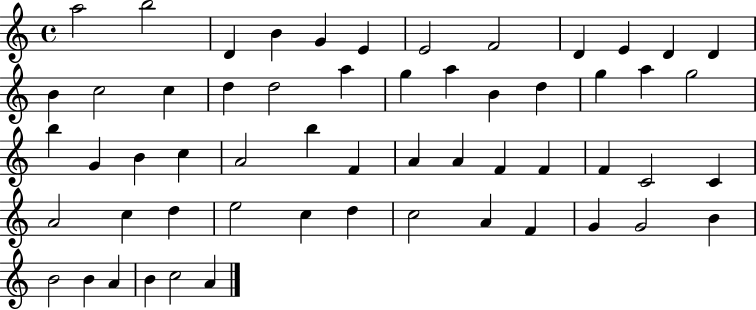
{
  \clef treble
  \time 4/4
  \defaultTimeSignature
  \key c \major
  a''2 b''2 | d'4 b'4 g'4 e'4 | e'2 f'2 | d'4 e'4 d'4 d'4 | \break b'4 c''2 c''4 | d''4 d''2 a''4 | g''4 a''4 b'4 d''4 | g''4 a''4 g''2 | \break b''4 g'4 b'4 c''4 | a'2 b''4 f'4 | a'4 a'4 f'4 f'4 | f'4 c'2 c'4 | \break a'2 c''4 d''4 | e''2 c''4 d''4 | c''2 a'4 f'4 | g'4 g'2 b'4 | \break b'2 b'4 a'4 | b'4 c''2 a'4 | \bar "|."
}